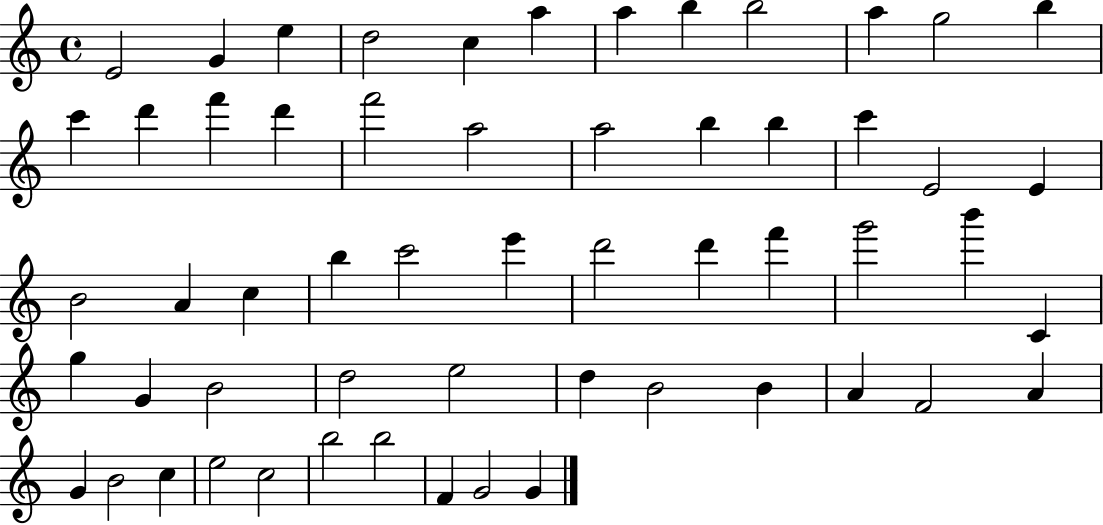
E4/h G4/q E5/q D5/h C5/q A5/q A5/q B5/q B5/h A5/q G5/h B5/q C6/q D6/q F6/q D6/q F6/h A5/h A5/h B5/q B5/q C6/q E4/h E4/q B4/h A4/q C5/q B5/q C6/h E6/q D6/h D6/q F6/q G6/h B6/q C4/q G5/q G4/q B4/h D5/h E5/h D5/q B4/h B4/q A4/q F4/h A4/q G4/q B4/h C5/q E5/h C5/h B5/h B5/h F4/q G4/h G4/q